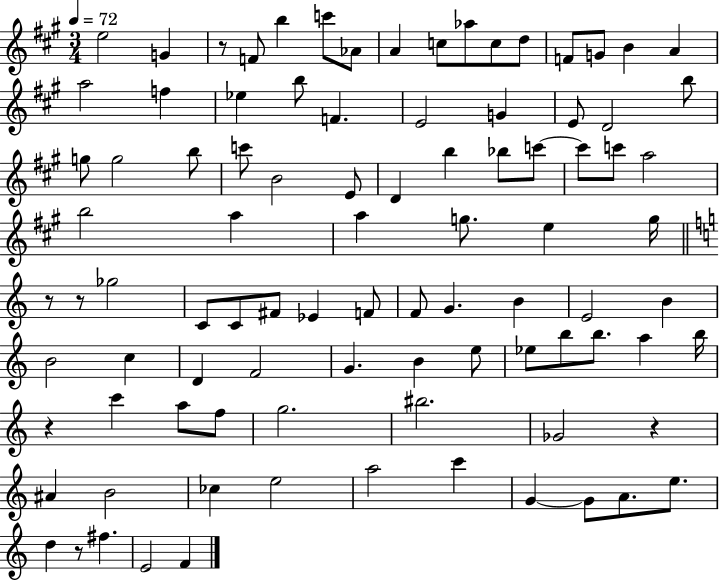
E5/h G4/q R/e F4/e B5/q C6/e Ab4/e A4/q C5/e Ab5/e C5/e D5/e F4/e G4/e B4/q A4/q A5/h F5/q Eb5/q B5/e F4/q. E4/h G4/q E4/e D4/h B5/e G5/e G5/h B5/e C6/e B4/h E4/e D4/q B5/q Bb5/e C6/e C6/e C6/e A5/h B5/h A5/q A5/q G5/e. E5/q G5/s R/e R/e Gb5/h C4/e C4/e F#4/e Eb4/q F4/e F4/e G4/q. B4/q E4/h B4/q B4/h C5/q D4/q F4/h G4/q. B4/q E5/e Eb5/e B5/e B5/e. A5/q B5/s R/q C6/q A5/e F5/e G5/h. B#5/h. Gb4/h R/q A#4/q B4/h Cb5/q E5/h A5/h C6/q G4/q G4/e A4/e. E5/e. D5/q R/e F#5/q. E4/h F4/q